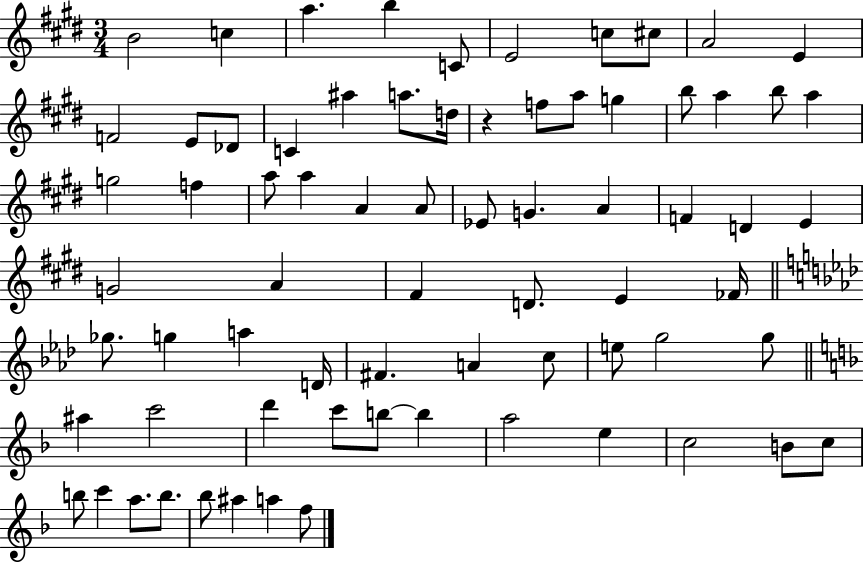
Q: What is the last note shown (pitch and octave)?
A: F5